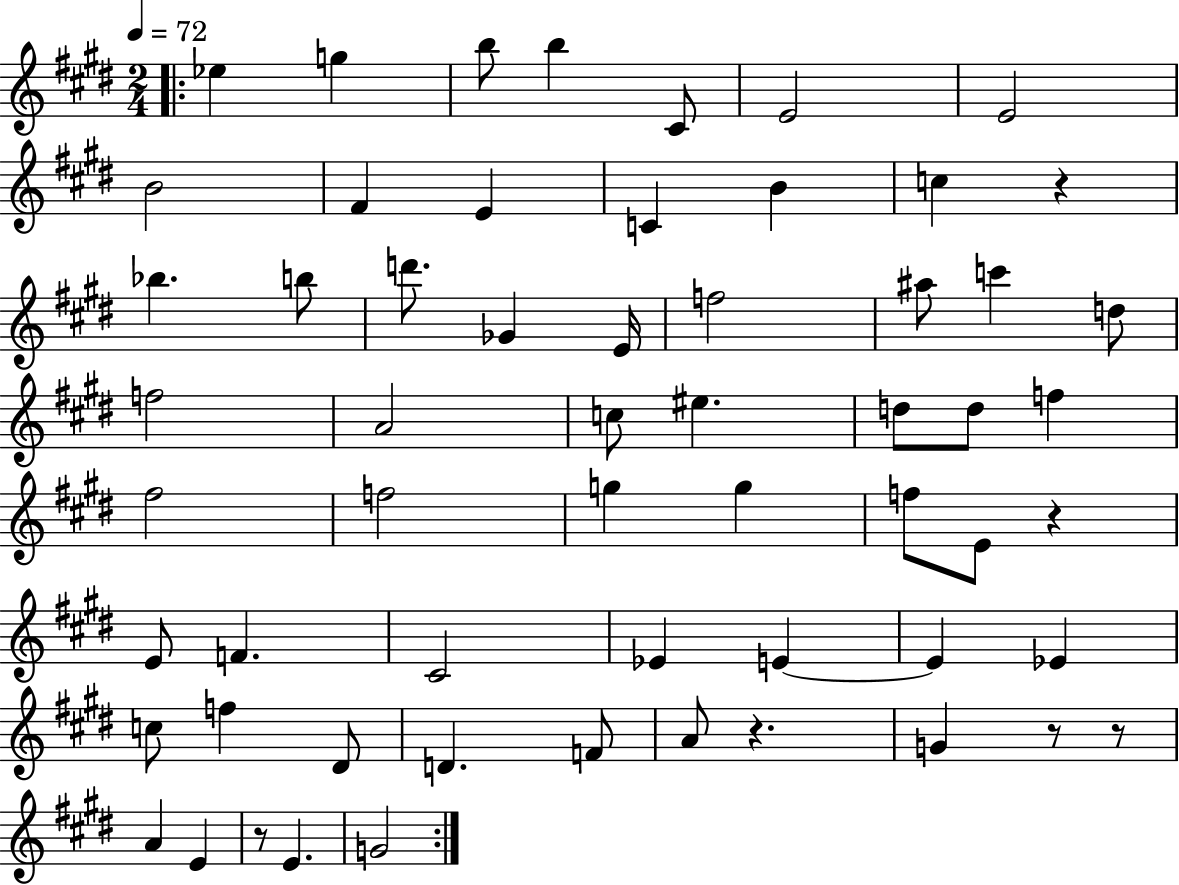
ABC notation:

X:1
T:
M:2/4
L:1/8
Q:1/4=72
K:E
|: _e2 =g2 | b b2 C | E4 | E4 |
B4 | F2 E2 | =C2 B2 | =c2 z2 |
_b3 =b | =d'3/2 _G2 E/2 | =f4 | ^a =c'2 =d |
=f4 | A4 | =c ^e3 | =d =d =f2 |
f4 | =f4 | =g2 =g2 | =f E z2 |
E =F3 | C4 | _E2 =E2- | E2 _E2 |
=c =f2 D | =D3 =F | A z3 | =G2 z z |
A2 E2 | z E3 | =G4 :|